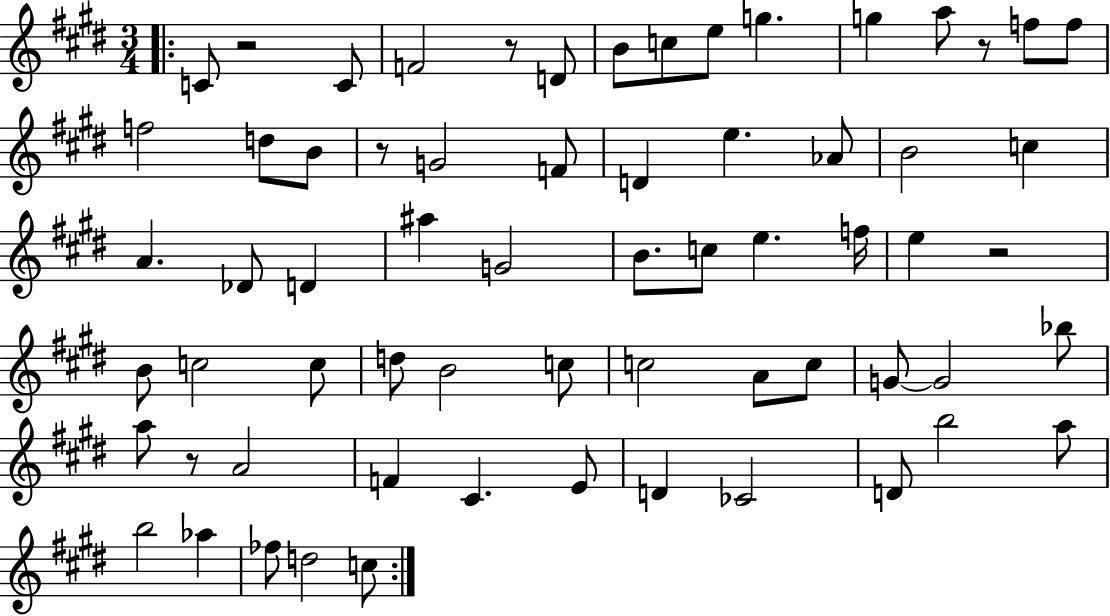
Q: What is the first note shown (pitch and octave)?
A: C4